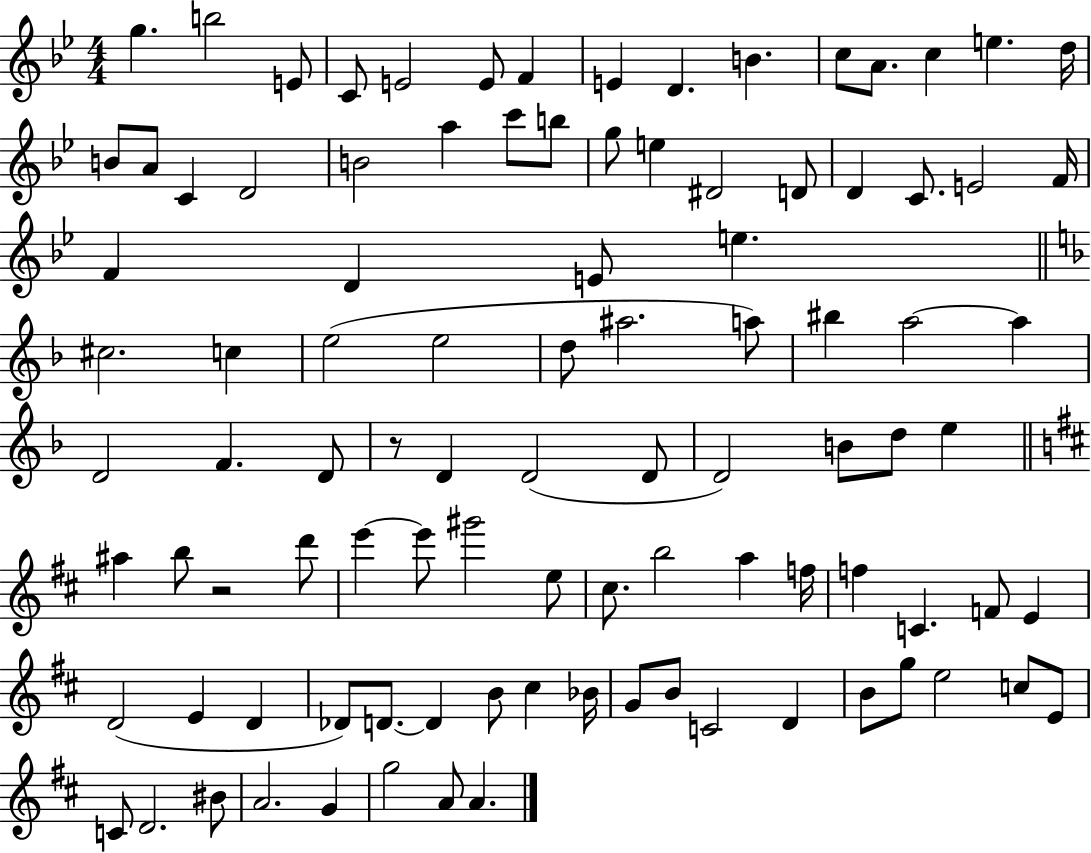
{
  \clef treble
  \numericTimeSignature
  \time 4/4
  \key bes \major
  g''4. b''2 e'8 | c'8 e'2 e'8 f'4 | e'4 d'4. b'4. | c''8 a'8. c''4 e''4. d''16 | \break b'8 a'8 c'4 d'2 | b'2 a''4 c'''8 b''8 | g''8 e''4 dis'2 d'8 | d'4 c'8. e'2 f'16 | \break f'4 d'4 e'8 e''4. | \bar "||" \break \key f \major cis''2. c''4 | e''2( e''2 | d''8 ais''2. a''8) | bis''4 a''2~ a''4 | \break d'2 f'4. d'8 | r8 d'4 d'2( d'8 | d'2) b'8 d''8 e''4 | \bar "||" \break \key b \minor ais''4 b''8 r2 d'''8 | e'''4~ e'''8 gis'''2 e''8 | cis''8. b''2 a''4 f''16 | f''4 c'4. f'8 e'4 | \break d'2( e'4 d'4 | des'8) d'8.~ d'4 b'8 cis''4 bes'16 | g'8 b'8 c'2 d'4 | b'8 g''8 e''2 c''8 e'8 | \break c'8 d'2. bis'8 | a'2. g'4 | g''2 a'8 a'4. | \bar "|."
}